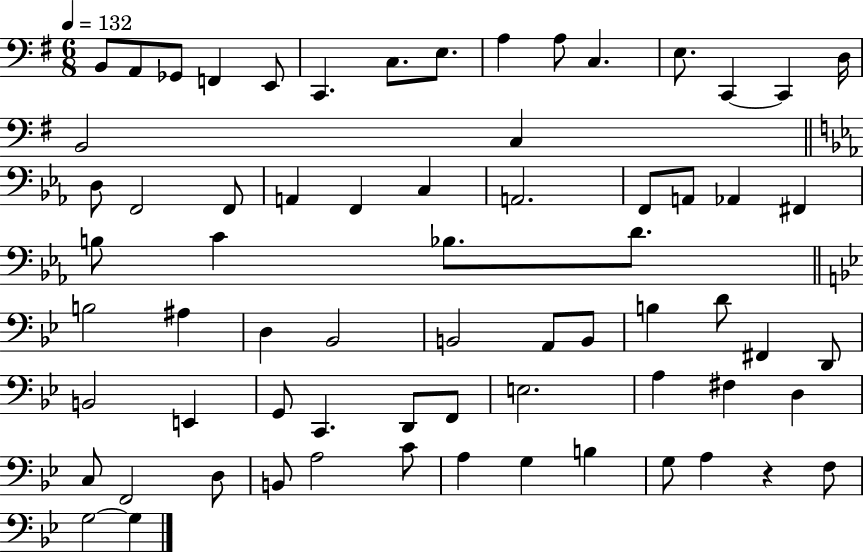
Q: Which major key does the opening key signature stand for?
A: G major